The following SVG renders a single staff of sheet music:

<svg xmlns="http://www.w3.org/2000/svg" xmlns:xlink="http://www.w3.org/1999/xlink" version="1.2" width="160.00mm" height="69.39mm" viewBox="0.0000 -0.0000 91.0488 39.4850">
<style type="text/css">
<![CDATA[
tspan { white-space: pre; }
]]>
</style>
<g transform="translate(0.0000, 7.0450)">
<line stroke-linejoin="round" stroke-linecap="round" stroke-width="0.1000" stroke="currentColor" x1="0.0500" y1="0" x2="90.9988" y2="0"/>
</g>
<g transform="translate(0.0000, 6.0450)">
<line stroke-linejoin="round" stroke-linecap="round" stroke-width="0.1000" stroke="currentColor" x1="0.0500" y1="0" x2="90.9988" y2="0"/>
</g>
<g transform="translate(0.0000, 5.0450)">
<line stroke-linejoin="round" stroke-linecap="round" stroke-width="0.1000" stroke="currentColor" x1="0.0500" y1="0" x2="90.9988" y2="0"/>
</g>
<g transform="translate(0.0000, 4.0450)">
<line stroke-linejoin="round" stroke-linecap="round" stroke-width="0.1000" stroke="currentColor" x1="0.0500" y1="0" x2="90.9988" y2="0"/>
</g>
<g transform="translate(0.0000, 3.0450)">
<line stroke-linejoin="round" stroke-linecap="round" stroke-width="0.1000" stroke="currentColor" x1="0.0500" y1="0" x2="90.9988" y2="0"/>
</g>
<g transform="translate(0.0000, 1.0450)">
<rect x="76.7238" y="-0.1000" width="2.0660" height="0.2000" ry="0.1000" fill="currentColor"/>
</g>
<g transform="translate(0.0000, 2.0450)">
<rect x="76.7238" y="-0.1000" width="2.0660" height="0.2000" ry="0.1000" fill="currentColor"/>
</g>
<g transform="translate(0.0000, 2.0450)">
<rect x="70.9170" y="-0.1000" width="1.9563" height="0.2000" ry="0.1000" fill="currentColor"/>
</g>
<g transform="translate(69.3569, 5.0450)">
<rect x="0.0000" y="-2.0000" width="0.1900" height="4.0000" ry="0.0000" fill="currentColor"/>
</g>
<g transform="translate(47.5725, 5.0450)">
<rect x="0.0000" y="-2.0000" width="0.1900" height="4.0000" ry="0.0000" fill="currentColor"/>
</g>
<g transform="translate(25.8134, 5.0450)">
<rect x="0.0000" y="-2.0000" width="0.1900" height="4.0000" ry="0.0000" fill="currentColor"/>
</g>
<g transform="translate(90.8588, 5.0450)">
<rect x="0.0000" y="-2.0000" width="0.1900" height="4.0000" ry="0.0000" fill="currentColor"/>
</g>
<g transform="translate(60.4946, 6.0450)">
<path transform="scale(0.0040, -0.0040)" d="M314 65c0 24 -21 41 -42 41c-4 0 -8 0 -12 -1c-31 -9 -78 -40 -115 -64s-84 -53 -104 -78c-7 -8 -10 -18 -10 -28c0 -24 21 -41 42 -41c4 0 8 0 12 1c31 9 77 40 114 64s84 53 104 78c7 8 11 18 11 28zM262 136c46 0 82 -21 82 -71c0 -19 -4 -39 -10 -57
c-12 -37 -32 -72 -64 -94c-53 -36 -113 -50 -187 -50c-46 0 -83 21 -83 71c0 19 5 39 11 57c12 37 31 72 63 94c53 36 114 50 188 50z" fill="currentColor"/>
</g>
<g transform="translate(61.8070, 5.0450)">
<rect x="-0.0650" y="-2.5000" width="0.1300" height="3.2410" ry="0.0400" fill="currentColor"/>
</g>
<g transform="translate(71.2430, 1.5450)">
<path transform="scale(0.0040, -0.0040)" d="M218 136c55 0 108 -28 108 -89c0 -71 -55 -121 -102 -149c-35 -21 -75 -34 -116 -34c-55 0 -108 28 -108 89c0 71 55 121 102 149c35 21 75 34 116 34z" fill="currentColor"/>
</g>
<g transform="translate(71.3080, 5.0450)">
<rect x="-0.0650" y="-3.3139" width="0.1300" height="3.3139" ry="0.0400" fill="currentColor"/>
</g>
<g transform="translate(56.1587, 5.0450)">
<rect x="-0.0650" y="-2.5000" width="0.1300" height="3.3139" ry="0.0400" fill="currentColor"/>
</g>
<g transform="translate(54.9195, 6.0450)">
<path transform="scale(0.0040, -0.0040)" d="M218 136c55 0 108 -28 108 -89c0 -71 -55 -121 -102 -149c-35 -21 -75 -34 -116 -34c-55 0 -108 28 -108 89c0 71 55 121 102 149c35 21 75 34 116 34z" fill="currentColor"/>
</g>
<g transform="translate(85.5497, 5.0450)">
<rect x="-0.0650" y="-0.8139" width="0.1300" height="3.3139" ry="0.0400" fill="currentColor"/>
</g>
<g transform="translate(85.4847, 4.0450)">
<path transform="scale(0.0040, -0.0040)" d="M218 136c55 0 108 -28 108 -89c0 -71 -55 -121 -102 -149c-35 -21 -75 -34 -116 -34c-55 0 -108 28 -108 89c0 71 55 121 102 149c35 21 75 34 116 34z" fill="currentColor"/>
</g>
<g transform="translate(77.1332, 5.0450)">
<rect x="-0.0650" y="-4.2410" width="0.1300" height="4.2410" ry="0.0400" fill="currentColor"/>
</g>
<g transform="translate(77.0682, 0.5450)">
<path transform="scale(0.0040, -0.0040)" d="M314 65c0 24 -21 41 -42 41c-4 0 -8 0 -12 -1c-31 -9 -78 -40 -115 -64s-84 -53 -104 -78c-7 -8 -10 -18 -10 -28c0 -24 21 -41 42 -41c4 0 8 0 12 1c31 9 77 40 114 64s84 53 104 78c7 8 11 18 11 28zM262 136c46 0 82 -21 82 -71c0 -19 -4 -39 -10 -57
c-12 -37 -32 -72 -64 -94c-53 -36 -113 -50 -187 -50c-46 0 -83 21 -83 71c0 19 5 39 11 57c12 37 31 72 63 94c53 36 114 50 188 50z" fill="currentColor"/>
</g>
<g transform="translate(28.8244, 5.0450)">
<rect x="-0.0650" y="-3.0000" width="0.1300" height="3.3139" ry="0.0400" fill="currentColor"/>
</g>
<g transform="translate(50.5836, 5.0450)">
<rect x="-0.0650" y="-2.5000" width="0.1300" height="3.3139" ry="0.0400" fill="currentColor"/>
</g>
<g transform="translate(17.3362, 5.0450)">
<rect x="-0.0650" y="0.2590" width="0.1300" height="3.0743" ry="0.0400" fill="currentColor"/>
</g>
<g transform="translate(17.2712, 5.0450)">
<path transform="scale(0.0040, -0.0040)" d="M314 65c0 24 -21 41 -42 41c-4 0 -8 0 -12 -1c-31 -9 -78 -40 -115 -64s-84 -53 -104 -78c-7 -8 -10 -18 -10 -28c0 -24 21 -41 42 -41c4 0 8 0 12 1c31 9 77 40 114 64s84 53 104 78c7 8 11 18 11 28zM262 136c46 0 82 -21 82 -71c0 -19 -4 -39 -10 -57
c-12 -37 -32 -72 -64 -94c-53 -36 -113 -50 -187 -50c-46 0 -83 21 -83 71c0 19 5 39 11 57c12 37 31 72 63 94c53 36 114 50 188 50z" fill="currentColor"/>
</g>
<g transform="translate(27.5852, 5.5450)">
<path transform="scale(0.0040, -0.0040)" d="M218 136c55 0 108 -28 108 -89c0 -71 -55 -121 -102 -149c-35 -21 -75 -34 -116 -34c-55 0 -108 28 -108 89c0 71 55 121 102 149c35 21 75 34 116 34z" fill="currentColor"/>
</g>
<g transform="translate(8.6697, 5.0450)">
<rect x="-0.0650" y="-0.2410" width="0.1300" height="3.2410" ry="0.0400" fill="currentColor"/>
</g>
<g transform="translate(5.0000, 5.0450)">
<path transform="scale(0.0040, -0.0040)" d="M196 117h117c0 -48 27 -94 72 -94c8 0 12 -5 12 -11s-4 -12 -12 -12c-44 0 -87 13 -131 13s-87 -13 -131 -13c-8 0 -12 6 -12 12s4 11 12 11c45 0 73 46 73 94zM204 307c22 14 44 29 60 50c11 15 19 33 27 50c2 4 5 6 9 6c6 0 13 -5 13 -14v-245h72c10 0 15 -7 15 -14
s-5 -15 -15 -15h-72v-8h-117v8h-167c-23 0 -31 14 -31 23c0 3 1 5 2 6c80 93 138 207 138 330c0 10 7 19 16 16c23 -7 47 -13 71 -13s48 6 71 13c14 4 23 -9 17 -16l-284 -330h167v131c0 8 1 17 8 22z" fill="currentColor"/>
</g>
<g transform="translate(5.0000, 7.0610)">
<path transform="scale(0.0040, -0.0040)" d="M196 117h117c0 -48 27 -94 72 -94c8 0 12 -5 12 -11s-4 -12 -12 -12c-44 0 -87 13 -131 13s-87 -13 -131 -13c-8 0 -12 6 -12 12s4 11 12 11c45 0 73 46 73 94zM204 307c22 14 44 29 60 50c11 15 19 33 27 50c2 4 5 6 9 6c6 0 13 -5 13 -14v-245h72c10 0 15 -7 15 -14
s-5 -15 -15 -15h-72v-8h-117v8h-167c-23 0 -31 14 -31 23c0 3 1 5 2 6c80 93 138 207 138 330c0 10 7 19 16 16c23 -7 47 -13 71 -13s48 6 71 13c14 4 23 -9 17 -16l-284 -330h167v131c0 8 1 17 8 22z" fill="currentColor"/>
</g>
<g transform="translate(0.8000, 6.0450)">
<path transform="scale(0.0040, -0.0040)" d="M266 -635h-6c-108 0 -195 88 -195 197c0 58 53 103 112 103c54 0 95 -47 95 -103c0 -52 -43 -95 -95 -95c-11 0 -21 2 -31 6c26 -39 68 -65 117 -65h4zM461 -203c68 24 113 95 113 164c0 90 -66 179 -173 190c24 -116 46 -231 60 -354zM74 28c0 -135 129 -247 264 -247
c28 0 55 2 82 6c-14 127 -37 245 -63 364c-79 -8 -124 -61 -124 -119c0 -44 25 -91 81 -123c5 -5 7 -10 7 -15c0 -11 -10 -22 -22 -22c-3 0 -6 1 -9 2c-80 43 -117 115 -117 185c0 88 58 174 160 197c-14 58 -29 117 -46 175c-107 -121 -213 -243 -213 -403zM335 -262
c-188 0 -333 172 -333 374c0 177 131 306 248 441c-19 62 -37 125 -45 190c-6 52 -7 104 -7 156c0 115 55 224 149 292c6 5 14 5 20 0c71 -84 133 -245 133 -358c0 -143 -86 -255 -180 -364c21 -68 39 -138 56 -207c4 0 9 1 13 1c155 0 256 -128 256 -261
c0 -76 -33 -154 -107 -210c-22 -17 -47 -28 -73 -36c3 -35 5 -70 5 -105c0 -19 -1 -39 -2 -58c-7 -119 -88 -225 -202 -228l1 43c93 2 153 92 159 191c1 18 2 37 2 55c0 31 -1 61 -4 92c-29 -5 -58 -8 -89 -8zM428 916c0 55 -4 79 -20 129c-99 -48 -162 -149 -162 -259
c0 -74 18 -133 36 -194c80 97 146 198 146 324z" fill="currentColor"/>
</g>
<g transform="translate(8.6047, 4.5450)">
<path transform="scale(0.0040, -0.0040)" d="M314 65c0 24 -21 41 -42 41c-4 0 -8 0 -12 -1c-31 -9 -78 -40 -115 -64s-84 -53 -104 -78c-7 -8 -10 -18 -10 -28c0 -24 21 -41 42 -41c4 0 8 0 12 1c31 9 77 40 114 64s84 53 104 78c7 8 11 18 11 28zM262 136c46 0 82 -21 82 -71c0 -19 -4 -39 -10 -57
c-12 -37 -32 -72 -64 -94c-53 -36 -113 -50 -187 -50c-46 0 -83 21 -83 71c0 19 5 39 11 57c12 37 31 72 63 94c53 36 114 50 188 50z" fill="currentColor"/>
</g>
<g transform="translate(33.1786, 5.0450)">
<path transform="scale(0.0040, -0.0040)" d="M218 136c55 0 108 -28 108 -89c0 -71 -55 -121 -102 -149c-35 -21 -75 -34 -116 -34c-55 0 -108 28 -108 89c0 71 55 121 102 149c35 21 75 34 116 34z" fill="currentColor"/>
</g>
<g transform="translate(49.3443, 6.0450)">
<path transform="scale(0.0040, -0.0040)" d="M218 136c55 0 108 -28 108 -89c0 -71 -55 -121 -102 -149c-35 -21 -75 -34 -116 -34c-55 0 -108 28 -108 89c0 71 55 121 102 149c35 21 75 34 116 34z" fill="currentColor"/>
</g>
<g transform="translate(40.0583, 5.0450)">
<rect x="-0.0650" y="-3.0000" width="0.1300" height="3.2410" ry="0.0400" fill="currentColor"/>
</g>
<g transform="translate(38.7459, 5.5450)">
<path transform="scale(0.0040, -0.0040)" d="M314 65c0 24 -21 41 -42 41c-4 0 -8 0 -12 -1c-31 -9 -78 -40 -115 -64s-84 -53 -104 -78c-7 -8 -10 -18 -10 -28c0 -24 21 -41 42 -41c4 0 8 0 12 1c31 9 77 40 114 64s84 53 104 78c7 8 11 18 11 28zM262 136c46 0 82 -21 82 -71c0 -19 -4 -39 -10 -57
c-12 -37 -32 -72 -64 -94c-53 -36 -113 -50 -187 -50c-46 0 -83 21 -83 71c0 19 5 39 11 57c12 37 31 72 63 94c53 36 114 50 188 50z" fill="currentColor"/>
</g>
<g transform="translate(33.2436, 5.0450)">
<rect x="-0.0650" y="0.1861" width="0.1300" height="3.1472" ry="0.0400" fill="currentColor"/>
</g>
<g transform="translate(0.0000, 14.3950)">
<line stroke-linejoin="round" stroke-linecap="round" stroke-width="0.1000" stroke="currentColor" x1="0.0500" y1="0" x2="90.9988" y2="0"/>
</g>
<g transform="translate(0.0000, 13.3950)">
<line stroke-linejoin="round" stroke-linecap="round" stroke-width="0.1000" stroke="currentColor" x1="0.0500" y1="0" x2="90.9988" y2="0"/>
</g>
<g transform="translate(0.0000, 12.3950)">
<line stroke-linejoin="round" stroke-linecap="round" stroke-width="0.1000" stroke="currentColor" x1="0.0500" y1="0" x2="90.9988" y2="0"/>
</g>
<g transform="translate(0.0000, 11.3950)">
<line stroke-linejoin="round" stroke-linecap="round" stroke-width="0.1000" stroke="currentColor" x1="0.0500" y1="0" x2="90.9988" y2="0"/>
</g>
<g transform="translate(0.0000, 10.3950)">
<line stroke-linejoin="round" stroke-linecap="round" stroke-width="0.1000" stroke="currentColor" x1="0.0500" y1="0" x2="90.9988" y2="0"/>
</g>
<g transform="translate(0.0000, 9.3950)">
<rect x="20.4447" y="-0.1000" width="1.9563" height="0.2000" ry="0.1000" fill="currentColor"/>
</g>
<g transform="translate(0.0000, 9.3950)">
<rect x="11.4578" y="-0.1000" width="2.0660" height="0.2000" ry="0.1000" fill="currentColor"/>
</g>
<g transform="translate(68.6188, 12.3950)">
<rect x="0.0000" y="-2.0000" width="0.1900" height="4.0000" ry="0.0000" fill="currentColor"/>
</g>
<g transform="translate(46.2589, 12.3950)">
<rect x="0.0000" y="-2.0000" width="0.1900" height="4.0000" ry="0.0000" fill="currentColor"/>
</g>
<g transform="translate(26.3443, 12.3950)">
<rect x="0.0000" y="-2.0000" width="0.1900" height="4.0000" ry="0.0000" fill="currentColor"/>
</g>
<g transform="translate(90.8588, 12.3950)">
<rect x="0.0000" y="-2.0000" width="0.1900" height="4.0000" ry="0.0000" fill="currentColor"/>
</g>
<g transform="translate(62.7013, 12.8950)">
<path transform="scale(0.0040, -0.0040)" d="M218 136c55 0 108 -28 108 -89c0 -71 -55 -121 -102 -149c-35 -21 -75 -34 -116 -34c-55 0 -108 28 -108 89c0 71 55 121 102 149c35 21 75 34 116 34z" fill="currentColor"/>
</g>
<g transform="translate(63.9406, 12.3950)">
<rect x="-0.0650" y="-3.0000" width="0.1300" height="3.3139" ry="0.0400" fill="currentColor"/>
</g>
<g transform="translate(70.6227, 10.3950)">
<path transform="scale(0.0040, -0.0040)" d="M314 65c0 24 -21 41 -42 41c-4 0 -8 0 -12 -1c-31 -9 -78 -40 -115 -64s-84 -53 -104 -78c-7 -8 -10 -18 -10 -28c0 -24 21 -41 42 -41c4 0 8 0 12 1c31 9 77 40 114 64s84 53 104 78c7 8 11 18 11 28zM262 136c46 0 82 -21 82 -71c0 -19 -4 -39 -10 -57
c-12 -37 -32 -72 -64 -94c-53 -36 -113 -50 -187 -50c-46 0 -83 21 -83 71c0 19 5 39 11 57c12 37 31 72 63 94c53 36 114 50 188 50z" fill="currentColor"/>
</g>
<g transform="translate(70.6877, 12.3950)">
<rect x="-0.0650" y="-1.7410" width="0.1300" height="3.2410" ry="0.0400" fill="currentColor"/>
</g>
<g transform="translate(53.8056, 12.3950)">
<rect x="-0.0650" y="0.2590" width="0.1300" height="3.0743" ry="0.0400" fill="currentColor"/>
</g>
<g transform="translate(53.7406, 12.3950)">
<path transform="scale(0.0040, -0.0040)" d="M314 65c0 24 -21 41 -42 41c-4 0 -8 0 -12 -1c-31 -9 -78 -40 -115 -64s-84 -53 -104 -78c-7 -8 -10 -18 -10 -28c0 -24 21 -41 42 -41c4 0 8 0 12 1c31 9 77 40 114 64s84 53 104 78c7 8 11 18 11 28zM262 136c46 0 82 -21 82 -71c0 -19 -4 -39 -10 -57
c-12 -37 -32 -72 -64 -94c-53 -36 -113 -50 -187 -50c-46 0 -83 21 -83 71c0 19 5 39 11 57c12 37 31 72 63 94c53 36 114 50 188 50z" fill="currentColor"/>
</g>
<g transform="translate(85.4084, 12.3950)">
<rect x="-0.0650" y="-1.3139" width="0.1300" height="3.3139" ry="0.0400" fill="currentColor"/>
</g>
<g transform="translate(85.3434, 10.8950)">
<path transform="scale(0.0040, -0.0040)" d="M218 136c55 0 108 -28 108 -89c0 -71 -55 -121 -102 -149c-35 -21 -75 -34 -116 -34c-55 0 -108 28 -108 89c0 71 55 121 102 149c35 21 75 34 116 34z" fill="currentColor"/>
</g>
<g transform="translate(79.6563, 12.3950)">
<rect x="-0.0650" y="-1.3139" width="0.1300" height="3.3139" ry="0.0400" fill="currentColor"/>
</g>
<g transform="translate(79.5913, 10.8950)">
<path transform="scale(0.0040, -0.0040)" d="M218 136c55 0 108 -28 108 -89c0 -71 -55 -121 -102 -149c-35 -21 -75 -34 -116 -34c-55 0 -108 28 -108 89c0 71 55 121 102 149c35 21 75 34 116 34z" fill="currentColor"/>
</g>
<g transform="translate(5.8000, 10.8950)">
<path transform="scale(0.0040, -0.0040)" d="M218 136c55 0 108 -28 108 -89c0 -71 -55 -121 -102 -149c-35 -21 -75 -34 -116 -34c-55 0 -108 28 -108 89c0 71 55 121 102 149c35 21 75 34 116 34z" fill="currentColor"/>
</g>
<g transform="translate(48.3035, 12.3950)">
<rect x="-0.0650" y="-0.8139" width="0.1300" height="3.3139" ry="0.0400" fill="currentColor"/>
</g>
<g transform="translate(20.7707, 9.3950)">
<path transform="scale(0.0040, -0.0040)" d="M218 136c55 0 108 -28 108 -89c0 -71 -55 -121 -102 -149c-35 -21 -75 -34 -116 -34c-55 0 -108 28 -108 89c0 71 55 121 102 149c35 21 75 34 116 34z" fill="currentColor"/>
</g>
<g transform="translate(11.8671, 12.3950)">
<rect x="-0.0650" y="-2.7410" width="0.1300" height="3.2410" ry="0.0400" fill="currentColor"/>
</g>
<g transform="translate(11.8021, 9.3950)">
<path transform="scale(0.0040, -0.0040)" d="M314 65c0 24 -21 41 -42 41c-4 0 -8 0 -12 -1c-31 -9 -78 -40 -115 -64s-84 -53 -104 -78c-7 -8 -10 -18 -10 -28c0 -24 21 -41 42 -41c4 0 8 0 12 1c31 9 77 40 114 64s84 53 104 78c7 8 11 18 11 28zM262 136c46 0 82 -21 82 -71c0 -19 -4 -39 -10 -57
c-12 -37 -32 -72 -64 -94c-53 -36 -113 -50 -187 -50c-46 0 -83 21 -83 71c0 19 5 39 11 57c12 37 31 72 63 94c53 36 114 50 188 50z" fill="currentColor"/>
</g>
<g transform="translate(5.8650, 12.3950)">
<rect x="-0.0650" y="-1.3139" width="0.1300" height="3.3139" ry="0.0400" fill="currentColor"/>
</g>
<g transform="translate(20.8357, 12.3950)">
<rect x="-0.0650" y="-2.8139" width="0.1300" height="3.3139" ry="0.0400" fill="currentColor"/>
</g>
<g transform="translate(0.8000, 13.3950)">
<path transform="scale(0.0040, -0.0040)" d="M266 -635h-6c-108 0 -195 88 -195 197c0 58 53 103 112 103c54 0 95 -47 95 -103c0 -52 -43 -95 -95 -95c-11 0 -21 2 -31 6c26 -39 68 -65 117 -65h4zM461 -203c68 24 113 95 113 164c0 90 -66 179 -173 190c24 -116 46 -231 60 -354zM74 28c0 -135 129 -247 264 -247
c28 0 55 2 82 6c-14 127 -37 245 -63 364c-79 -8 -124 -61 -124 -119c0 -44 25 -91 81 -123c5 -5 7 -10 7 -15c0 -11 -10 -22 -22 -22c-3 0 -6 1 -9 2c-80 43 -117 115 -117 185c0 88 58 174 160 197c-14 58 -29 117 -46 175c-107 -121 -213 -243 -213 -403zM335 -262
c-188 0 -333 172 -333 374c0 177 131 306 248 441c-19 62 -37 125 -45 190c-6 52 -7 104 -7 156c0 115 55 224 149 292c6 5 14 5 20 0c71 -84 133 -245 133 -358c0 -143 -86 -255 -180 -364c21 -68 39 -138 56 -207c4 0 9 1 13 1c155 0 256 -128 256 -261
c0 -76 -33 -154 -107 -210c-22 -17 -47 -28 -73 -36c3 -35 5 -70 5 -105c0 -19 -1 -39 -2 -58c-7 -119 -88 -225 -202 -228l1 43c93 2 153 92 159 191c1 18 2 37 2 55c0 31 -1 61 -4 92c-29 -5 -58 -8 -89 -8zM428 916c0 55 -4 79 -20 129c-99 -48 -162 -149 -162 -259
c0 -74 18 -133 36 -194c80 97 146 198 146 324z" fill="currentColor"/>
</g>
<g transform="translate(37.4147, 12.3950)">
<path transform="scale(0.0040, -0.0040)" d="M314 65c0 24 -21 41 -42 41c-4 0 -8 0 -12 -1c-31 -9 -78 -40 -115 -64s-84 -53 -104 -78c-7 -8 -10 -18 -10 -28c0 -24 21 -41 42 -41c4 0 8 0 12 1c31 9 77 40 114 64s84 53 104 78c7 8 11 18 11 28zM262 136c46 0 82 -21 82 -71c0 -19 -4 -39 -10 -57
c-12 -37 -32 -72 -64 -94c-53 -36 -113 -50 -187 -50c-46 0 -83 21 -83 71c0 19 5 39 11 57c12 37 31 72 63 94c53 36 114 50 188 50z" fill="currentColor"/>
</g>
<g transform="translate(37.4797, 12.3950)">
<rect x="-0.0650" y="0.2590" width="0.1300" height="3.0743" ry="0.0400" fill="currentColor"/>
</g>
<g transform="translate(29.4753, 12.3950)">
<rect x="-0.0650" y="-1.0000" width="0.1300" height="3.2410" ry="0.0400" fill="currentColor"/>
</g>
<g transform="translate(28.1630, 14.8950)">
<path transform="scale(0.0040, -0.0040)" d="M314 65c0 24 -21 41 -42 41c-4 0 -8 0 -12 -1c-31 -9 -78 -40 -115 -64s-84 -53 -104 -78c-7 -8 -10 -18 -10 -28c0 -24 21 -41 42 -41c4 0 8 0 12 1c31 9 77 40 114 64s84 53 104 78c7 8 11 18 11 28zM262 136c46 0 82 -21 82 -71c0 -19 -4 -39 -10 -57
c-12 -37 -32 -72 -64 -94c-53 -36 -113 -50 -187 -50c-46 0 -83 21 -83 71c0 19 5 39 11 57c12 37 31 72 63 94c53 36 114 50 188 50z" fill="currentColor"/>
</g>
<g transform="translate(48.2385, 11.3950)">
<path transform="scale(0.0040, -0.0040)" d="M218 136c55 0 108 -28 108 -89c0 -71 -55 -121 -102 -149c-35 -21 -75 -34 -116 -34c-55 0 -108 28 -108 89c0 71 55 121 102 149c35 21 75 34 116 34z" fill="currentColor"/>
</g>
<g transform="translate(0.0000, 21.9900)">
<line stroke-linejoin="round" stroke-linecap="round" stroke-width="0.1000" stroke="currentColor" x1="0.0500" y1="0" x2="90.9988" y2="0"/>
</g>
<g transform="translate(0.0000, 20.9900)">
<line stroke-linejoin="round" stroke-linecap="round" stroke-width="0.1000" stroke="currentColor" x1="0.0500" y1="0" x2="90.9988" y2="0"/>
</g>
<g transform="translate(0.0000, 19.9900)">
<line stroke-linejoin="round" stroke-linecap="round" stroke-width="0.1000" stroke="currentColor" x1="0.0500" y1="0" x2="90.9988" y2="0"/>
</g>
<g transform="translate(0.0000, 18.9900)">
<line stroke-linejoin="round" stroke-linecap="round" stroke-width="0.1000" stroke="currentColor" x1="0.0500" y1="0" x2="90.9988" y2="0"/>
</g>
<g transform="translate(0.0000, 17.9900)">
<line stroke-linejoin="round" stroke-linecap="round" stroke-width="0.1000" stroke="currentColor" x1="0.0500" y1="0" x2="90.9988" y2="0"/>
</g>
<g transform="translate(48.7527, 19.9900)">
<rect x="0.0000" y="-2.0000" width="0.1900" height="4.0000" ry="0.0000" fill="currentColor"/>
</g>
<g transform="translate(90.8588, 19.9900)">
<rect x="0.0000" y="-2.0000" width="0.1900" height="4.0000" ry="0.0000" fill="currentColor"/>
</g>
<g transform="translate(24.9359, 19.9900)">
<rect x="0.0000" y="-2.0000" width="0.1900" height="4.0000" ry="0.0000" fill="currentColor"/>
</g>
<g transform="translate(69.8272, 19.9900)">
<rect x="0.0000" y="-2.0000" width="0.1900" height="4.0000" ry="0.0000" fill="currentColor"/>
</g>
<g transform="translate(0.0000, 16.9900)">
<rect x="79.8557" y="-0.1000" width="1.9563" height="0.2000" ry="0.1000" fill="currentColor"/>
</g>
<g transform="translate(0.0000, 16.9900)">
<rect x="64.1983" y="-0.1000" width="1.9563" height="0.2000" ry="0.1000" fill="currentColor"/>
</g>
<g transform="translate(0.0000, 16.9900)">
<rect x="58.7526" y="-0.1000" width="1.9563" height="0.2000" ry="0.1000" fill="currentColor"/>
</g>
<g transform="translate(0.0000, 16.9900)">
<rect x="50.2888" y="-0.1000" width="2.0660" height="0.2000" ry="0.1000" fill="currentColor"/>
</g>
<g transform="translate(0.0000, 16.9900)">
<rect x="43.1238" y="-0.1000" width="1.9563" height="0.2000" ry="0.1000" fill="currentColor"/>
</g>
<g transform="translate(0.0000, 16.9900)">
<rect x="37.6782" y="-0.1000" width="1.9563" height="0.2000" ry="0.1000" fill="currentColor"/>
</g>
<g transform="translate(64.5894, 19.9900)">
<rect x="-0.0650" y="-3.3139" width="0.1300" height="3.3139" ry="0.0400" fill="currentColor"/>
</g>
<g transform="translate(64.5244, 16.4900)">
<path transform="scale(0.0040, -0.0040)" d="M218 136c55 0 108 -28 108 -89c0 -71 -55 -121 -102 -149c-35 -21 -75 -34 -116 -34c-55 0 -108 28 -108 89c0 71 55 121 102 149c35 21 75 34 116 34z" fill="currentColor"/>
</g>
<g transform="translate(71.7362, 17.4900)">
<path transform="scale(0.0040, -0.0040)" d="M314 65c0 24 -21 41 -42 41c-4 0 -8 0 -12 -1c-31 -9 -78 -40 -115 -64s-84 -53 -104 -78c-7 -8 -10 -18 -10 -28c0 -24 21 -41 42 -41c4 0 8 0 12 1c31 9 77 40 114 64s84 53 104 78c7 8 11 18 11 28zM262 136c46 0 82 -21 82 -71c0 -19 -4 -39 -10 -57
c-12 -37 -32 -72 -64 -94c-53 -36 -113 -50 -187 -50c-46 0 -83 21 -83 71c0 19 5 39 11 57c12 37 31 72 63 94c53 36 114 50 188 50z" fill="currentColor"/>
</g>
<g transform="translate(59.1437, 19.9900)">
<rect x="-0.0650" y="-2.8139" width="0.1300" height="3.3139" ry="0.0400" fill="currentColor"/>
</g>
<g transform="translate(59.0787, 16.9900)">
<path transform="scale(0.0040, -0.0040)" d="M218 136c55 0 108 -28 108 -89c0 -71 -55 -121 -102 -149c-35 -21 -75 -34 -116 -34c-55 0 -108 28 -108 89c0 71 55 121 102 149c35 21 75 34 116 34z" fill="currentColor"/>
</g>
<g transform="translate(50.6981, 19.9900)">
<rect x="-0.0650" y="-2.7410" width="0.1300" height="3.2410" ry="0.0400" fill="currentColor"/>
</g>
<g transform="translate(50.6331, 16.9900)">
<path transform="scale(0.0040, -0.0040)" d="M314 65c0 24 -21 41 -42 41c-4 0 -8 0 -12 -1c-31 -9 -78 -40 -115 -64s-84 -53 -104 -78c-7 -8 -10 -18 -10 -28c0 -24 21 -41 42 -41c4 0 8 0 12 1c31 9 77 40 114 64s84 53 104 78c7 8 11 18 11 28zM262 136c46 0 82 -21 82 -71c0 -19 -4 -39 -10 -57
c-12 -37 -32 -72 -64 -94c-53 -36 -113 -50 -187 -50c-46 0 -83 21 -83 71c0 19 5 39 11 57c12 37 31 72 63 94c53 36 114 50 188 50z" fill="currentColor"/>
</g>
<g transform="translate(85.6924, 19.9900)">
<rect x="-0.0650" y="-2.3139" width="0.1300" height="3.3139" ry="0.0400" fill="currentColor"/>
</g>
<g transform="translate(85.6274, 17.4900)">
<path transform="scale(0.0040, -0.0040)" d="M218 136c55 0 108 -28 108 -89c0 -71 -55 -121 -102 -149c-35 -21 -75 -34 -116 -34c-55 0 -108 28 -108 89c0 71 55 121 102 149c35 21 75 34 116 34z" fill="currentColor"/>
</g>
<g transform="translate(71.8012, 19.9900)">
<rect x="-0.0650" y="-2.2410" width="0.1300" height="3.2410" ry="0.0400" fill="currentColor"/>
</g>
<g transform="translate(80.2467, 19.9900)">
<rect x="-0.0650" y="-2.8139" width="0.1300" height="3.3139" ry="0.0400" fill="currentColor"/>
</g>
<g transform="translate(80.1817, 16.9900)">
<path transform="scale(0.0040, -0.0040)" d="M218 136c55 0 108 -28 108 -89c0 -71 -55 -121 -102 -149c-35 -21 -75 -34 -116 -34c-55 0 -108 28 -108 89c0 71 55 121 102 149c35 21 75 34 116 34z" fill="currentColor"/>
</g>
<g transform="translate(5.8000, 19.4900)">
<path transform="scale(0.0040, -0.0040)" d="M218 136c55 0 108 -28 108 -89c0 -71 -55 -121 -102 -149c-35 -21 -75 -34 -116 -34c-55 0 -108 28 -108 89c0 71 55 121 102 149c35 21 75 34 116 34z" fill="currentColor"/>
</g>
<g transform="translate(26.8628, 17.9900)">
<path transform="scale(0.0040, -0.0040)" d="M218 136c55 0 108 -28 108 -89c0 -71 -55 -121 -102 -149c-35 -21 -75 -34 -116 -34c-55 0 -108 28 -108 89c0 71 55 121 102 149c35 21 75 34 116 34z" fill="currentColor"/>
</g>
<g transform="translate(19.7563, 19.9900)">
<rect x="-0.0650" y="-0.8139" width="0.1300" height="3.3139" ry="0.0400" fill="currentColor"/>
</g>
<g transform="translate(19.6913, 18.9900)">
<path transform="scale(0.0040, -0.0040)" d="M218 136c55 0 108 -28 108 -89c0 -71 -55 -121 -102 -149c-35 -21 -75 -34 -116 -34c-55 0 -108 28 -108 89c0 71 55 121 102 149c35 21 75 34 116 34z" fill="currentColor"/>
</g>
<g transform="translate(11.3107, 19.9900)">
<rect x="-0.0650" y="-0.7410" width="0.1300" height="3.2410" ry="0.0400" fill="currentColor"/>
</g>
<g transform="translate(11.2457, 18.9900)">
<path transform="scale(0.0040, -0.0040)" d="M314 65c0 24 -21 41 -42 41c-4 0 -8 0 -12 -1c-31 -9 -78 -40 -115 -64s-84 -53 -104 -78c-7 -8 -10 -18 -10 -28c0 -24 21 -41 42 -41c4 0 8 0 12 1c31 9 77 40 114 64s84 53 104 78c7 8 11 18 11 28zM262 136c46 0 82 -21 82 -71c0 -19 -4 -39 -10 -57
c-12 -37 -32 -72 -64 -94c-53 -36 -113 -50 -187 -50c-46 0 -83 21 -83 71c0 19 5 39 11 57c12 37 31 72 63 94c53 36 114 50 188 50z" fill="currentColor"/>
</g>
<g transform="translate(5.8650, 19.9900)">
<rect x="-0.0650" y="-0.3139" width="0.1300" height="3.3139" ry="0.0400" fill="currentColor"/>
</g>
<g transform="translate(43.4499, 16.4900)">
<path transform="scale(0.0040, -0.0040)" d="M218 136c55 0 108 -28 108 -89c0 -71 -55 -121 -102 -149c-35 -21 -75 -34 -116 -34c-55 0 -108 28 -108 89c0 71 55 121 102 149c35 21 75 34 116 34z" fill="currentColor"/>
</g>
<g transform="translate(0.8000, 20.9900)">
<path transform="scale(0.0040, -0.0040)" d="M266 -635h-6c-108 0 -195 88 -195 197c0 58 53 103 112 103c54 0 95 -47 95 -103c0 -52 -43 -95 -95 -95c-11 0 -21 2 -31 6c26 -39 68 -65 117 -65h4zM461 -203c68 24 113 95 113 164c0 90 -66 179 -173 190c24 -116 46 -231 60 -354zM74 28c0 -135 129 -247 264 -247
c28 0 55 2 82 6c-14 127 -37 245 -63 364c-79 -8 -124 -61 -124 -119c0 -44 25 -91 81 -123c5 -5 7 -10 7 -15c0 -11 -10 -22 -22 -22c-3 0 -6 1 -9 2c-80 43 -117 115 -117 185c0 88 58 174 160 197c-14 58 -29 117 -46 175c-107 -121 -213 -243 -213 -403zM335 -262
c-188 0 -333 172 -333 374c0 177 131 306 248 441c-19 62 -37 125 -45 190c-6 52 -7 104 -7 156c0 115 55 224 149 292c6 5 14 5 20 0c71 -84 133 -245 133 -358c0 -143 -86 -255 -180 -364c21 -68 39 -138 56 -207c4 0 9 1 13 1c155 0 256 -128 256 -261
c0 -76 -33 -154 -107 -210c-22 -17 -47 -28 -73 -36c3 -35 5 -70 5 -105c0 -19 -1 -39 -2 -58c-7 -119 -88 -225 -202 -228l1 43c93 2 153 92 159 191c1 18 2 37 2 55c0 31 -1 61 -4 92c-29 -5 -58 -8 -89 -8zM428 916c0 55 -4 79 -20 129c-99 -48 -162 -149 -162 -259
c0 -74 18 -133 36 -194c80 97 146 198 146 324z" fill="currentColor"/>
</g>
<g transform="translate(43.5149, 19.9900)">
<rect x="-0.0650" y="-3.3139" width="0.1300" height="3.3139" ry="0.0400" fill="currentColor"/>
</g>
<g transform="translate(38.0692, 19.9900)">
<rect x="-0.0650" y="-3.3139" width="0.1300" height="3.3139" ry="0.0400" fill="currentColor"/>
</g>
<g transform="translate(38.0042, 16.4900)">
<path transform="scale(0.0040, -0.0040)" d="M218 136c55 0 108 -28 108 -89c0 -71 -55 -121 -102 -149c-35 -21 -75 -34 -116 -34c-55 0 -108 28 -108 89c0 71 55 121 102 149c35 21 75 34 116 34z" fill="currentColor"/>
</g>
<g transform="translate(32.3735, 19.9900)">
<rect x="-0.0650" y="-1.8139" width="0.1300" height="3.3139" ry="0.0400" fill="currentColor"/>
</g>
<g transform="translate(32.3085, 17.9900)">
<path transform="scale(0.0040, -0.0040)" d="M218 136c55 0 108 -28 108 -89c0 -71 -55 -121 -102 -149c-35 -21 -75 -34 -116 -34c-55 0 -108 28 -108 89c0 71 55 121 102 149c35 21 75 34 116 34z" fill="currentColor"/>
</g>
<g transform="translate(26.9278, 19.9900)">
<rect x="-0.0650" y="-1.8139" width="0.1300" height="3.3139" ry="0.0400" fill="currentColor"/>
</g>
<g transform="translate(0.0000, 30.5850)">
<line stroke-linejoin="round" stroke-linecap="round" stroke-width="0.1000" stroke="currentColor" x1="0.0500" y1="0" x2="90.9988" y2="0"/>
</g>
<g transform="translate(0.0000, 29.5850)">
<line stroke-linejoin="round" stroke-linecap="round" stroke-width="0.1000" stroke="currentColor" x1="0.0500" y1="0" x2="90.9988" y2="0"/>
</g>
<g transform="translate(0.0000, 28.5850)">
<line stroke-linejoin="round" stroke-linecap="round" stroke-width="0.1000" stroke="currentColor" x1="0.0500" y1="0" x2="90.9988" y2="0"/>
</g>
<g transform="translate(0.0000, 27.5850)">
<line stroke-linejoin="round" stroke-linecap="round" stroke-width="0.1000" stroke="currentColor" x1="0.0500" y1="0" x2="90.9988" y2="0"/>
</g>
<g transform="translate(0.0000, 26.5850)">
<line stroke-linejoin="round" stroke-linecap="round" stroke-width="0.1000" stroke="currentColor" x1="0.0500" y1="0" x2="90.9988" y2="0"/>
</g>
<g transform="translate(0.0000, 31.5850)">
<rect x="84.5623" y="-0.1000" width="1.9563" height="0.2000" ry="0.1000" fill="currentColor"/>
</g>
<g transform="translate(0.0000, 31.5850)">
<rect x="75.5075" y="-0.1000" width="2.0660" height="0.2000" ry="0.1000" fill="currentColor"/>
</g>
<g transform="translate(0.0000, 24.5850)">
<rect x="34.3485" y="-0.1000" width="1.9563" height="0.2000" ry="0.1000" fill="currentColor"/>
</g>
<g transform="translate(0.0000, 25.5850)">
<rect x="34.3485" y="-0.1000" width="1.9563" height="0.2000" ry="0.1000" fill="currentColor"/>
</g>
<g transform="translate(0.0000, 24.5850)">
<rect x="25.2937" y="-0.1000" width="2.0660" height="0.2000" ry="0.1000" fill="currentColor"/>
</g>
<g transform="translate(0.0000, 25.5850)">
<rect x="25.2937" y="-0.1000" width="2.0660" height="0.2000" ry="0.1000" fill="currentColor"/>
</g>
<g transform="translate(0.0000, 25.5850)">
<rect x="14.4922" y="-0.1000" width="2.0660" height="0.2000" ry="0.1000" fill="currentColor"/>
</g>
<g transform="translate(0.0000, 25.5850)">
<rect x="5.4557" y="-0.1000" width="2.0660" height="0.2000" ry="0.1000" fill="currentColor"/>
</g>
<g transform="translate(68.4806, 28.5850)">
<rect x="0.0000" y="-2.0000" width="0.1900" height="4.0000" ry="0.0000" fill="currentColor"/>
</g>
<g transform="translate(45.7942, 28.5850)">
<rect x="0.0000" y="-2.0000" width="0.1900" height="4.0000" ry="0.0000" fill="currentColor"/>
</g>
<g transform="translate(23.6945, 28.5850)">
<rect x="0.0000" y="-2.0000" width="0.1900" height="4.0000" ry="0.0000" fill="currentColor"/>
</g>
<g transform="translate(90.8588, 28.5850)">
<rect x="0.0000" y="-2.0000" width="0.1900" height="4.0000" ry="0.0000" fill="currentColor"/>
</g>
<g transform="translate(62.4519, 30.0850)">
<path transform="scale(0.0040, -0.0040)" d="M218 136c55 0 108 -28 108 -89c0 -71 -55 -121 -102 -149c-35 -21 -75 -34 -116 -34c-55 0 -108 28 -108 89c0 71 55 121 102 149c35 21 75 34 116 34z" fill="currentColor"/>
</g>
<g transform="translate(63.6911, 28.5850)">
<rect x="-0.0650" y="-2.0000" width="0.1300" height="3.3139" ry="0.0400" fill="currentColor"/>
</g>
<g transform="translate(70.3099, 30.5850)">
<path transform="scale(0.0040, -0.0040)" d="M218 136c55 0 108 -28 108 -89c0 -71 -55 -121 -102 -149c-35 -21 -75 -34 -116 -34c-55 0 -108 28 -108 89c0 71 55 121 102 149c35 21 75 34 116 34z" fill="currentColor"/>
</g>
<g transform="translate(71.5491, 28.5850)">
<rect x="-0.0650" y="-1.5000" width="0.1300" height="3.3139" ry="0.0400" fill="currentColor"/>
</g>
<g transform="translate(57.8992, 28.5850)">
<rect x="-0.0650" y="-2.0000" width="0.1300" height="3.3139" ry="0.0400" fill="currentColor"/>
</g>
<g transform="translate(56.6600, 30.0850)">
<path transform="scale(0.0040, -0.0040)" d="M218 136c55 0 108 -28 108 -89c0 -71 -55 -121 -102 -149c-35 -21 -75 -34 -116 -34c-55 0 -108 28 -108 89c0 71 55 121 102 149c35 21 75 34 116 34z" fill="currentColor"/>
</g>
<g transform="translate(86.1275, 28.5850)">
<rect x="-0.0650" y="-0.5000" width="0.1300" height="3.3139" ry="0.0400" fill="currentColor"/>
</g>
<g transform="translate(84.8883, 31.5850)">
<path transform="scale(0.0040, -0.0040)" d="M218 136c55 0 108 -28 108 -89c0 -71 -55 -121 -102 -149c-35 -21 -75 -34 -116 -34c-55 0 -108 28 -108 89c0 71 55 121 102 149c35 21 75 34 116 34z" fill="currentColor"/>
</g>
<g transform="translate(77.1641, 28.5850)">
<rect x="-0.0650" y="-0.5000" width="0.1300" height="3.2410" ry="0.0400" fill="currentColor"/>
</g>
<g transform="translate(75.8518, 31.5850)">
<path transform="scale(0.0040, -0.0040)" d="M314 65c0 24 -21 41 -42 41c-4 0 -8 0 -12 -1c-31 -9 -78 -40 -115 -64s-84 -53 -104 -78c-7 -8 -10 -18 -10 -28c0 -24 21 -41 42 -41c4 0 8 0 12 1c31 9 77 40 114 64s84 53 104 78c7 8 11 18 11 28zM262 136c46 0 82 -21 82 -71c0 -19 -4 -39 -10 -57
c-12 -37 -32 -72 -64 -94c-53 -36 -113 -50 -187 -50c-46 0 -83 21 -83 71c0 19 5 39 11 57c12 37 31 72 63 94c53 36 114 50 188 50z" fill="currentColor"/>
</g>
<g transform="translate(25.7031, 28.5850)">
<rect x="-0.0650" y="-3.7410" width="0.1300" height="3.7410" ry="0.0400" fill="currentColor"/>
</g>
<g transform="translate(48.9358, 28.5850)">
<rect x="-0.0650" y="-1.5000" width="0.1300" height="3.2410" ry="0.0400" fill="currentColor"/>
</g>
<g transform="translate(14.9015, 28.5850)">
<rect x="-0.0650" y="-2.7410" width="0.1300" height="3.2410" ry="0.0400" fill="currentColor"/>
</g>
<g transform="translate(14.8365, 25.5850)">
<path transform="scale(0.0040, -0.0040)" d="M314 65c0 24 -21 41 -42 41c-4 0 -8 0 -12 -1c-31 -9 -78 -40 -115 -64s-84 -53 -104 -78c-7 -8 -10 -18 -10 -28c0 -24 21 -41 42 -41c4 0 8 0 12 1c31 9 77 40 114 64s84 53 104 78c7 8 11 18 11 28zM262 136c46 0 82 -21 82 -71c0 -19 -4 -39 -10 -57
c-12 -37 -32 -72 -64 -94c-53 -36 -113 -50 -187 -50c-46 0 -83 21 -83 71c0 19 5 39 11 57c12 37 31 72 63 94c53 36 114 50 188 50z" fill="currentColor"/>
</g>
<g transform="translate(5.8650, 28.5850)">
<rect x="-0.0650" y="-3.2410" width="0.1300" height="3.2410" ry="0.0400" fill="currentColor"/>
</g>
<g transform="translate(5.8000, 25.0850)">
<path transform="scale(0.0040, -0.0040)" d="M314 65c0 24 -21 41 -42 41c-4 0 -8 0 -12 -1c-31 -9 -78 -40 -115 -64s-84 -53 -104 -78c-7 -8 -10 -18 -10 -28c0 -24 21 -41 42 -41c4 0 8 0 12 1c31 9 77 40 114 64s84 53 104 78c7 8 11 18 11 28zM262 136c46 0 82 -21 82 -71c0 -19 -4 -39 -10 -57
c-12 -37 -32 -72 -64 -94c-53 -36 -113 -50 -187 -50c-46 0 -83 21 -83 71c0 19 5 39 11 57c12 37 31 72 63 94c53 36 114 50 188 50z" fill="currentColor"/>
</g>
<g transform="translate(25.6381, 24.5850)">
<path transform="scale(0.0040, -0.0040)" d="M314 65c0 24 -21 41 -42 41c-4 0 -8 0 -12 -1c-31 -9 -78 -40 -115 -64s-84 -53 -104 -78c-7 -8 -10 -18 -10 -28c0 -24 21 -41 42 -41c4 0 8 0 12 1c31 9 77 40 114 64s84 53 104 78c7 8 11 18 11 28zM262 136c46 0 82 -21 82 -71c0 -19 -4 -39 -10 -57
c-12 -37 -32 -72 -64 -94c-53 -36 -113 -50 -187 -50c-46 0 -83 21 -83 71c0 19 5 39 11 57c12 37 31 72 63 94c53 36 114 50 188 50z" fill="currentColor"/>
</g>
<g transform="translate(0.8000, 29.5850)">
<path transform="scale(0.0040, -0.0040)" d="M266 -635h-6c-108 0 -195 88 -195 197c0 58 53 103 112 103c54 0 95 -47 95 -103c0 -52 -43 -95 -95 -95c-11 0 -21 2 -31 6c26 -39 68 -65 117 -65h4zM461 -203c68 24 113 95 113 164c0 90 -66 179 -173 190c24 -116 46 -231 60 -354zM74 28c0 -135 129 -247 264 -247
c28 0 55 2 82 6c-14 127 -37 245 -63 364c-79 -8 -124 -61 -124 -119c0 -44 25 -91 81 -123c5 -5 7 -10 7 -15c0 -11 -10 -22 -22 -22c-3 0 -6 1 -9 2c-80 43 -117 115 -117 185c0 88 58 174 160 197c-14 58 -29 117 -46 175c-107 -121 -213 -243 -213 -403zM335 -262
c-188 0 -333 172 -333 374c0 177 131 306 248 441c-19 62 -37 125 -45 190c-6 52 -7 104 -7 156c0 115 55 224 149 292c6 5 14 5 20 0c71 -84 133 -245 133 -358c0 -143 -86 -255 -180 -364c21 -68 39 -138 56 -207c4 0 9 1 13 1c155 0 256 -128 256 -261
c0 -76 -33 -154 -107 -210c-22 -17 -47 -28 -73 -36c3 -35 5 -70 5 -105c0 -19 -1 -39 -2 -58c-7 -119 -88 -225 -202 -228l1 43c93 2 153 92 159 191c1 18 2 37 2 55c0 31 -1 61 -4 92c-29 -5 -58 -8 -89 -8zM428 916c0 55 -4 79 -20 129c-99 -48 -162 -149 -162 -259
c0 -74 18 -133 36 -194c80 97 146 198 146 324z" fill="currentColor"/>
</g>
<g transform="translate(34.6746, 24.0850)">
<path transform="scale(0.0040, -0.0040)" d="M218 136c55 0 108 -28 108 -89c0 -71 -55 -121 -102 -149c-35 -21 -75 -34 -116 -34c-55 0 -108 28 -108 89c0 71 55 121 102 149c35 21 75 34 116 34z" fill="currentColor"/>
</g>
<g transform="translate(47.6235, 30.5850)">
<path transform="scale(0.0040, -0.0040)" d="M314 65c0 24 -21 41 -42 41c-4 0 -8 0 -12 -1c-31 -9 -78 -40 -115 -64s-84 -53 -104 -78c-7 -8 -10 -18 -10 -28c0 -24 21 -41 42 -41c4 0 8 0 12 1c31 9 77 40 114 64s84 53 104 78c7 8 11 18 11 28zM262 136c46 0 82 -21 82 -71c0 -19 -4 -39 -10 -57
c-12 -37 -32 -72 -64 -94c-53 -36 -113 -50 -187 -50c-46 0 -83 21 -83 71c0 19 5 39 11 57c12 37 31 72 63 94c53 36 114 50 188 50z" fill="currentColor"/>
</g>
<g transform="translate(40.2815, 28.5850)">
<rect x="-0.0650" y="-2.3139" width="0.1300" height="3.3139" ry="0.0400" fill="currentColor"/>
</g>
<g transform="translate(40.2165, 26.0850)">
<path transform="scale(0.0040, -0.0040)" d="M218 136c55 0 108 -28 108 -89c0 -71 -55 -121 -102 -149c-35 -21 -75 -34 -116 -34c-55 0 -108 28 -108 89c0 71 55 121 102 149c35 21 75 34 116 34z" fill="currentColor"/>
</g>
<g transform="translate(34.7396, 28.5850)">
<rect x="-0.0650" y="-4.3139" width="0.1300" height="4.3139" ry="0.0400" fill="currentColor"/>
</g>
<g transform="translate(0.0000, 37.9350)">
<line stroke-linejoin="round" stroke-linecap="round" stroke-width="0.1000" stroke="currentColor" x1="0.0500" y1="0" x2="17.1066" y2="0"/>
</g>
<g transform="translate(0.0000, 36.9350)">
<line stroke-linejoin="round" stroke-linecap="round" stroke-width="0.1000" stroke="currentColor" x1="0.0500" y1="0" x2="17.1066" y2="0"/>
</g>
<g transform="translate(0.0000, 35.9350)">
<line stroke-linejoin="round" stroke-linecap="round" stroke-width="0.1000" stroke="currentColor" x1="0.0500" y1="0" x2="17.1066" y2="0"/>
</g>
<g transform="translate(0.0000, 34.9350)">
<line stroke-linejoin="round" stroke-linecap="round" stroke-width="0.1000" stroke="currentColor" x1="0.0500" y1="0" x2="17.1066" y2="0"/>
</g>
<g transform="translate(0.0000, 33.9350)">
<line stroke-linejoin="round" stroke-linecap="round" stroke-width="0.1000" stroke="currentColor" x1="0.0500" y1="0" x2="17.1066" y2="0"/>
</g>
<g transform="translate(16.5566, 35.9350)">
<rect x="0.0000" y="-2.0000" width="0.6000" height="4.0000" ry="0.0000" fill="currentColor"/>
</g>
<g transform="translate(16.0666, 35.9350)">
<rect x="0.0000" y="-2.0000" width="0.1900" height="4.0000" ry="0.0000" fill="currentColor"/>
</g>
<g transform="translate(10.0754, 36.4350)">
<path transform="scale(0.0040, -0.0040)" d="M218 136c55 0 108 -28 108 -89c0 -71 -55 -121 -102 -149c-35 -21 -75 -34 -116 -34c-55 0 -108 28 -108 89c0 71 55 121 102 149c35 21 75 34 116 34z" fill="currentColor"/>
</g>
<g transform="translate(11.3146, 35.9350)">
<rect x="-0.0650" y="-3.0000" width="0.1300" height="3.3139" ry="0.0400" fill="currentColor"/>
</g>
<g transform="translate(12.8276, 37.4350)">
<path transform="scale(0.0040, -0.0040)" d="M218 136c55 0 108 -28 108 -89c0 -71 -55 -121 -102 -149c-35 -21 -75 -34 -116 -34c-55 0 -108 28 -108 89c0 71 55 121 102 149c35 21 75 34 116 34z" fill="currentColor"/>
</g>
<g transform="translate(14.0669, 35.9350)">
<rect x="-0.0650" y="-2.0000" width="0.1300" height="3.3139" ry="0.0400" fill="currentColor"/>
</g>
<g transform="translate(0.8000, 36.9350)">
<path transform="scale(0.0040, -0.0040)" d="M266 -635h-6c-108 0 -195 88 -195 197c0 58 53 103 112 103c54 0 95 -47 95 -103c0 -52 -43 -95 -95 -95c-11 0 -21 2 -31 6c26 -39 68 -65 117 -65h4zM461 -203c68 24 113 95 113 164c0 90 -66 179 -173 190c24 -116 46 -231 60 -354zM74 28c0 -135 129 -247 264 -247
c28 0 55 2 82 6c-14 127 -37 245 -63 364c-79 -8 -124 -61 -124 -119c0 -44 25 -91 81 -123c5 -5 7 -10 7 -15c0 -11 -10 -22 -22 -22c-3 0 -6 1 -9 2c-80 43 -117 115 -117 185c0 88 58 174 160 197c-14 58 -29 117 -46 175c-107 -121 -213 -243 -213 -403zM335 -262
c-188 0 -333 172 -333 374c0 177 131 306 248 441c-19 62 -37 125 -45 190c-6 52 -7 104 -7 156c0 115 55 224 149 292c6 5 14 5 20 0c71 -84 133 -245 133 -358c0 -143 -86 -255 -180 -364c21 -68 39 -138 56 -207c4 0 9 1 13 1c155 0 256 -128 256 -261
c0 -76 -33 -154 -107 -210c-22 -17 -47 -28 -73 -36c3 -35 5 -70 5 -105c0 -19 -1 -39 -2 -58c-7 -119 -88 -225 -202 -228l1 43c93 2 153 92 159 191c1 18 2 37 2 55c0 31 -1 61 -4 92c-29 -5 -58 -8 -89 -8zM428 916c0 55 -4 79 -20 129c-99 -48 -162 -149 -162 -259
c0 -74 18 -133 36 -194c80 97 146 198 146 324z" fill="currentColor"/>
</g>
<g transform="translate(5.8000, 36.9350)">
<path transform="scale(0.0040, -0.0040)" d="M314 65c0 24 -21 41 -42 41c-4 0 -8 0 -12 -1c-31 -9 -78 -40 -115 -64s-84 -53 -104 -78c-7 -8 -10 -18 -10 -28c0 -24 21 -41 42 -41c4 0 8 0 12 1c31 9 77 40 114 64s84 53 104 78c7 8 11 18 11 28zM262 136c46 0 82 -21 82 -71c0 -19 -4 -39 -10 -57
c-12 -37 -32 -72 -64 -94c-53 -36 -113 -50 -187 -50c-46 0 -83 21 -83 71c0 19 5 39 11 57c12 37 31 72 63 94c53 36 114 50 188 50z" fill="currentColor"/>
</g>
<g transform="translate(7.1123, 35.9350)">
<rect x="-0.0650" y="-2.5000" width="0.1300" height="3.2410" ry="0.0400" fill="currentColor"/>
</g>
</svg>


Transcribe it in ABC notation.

X:1
T:
M:4/4
L:1/8
K:C
c4 B4 | A2 B2 A4 | G2 G2 G4 | b2 d'4 d2 |
e2 a4 a2 | D4 B4 | d2 B4 A2 | f4 e2 e2 |
c2 d4 d2 | f2 f2 b2 b2 | a4 a2 b2 | g4 a2 g2 |
b4 a4 | c'4 d'2 g2 | E4 F2 F2 | E2 C4 C2 |
G4 A2 F2 |]